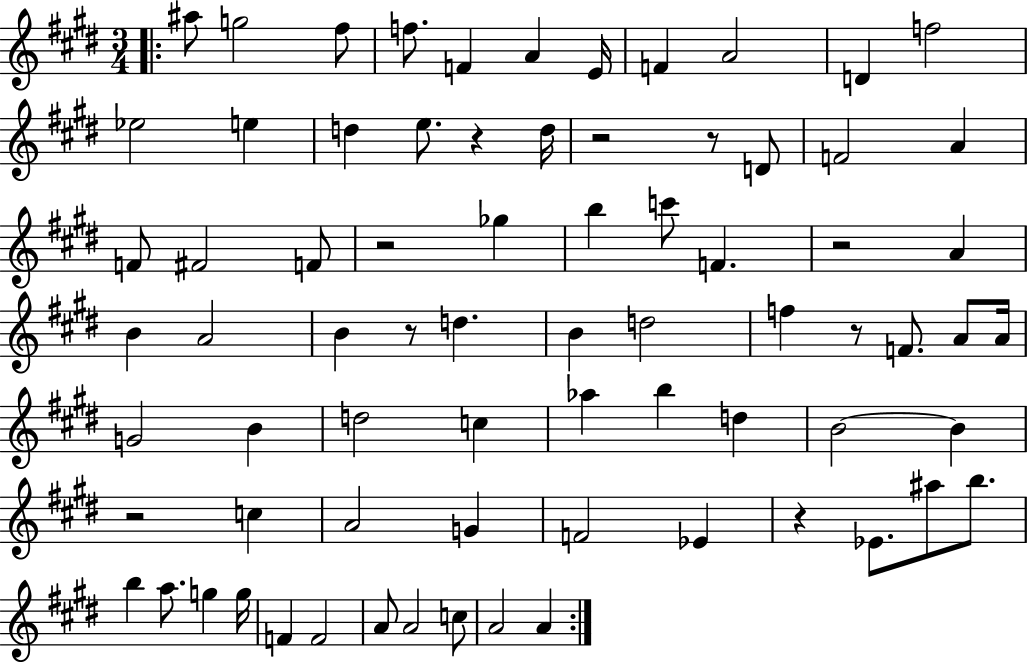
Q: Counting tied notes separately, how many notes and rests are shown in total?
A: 74